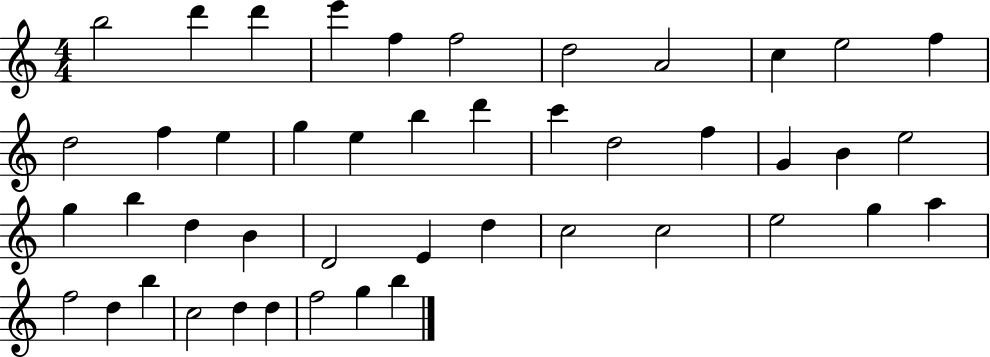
X:1
T:
M:4/4
L:1/8
K:C
b4 d'2 d'2 | e'2 f2 f4 | d4 A4 | c2 e4 f2 |
d4 f2 e2 | g2 e2 b2 d'2 | c'2 d4 f2 | G2 B2 e4 |
g2 b2 d2 B2 | D4 E2 d2 | c4 c4 | e4 g2 a2 |
f4 d2 b2 | c4 d2 d2 | f4 g2 b2 |]